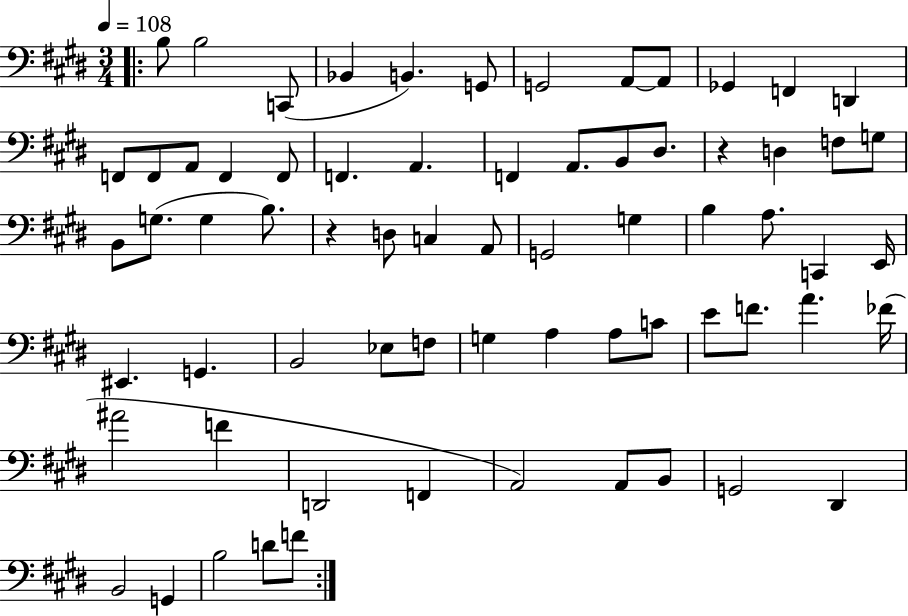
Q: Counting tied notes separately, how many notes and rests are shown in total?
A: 68